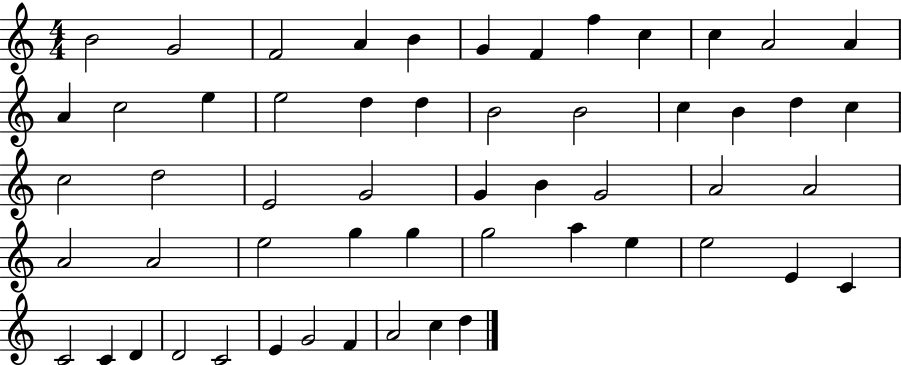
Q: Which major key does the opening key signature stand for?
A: C major